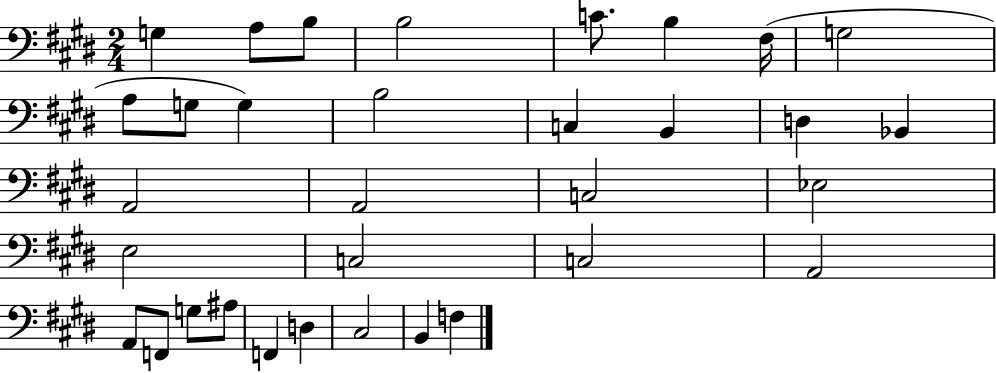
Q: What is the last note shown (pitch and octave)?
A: F3